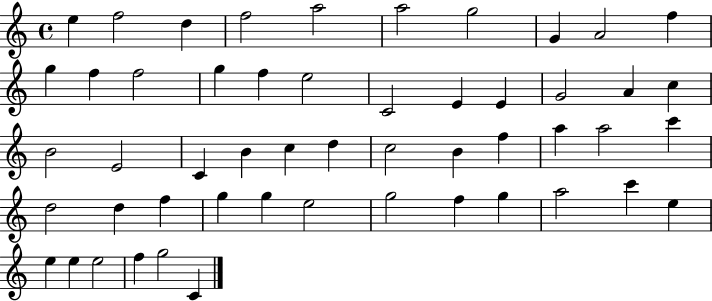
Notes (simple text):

E5/q F5/h D5/q F5/h A5/h A5/h G5/h G4/q A4/h F5/q G5/q F5/q F5/h G5/q F5/q E5/h C4/h E4/q E4/q G4/h A4/q C5/q B4/h E4/h C4/q B4/q C5/q D5/q C5/h B4/q F5/q A5/q A5/h C6/q D5/h D5/q F5/q G5/q G5/q E5/h G5/h F5/q G5/q A5/h C6/q E5/q E5/q E5/q E5/h F5/q G5/h C4/q